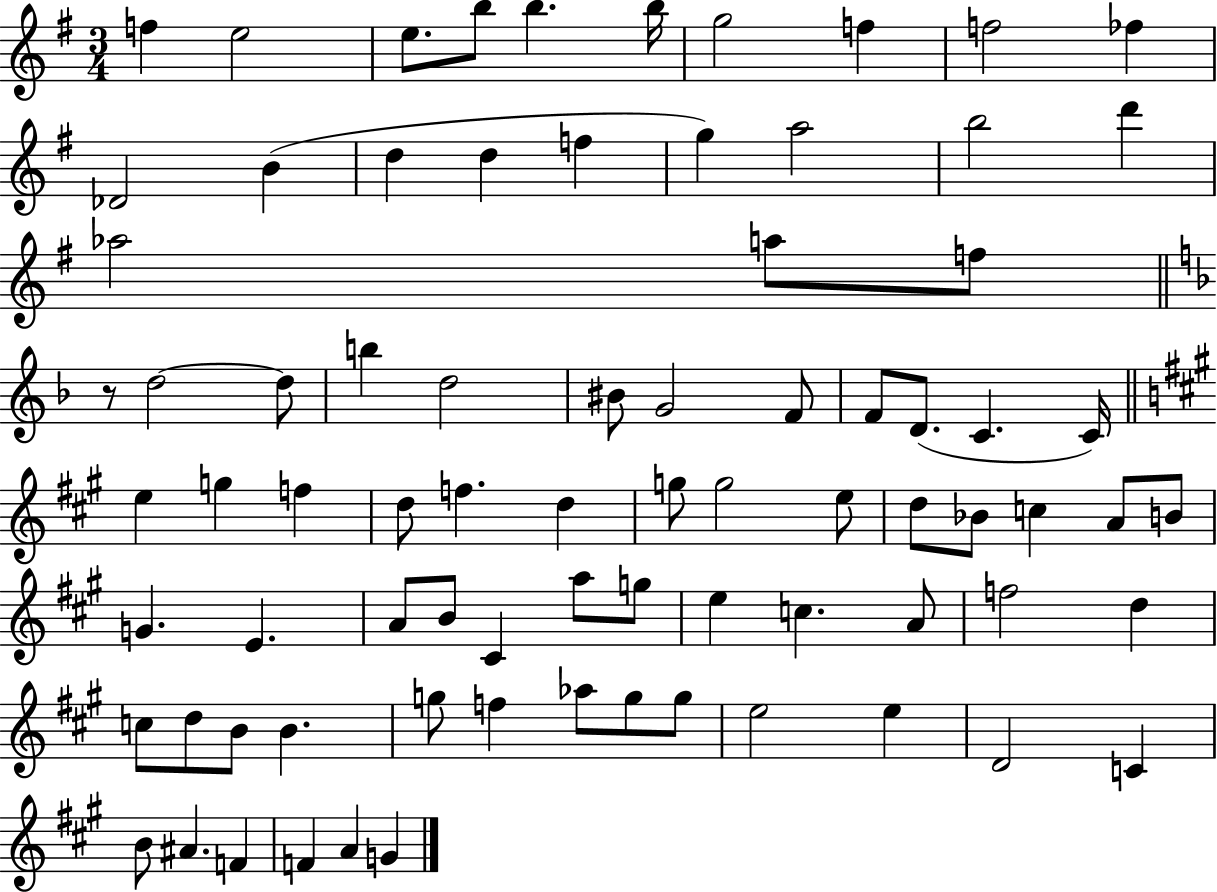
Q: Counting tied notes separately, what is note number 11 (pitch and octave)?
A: Db4